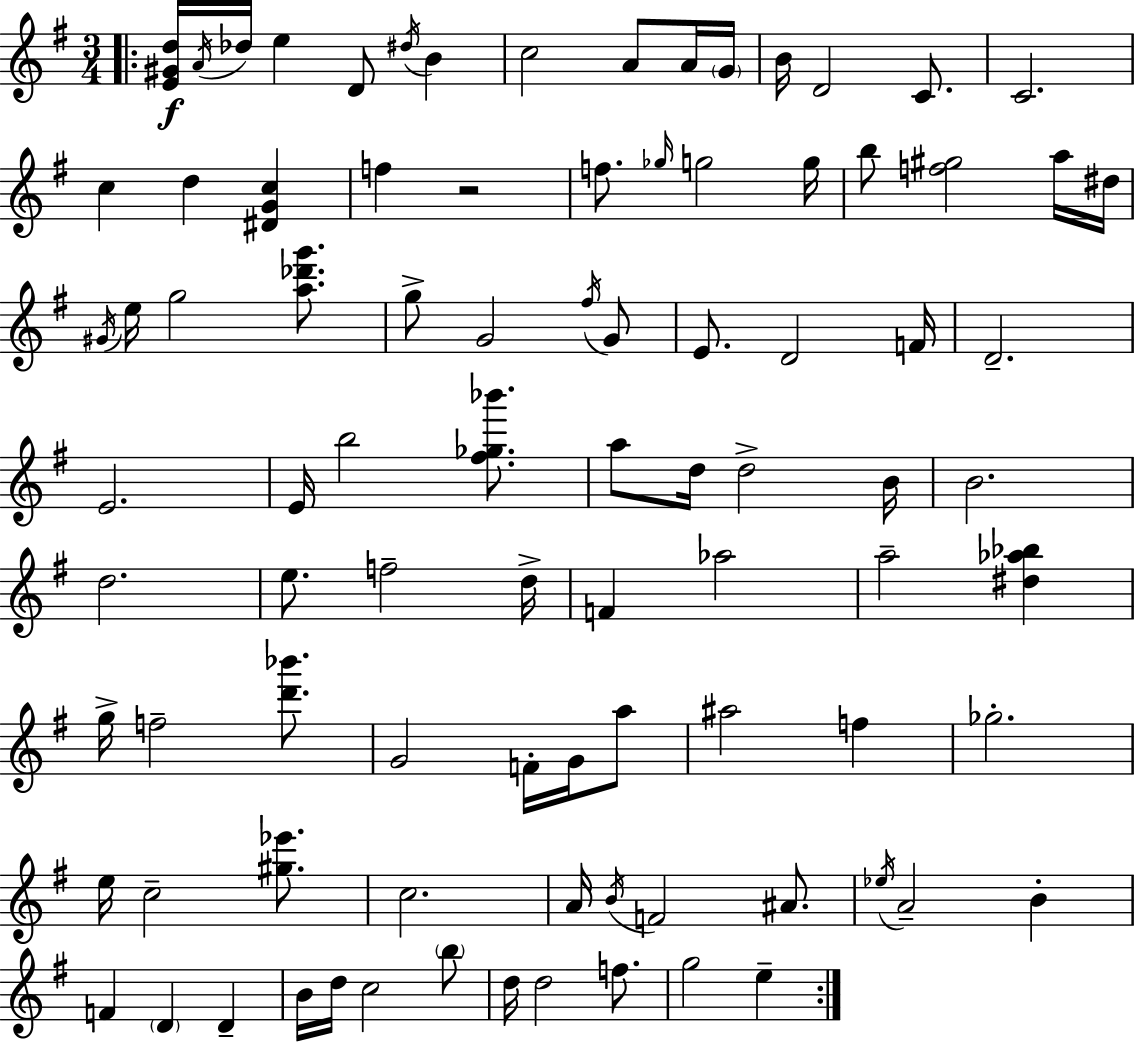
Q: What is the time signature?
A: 3/4